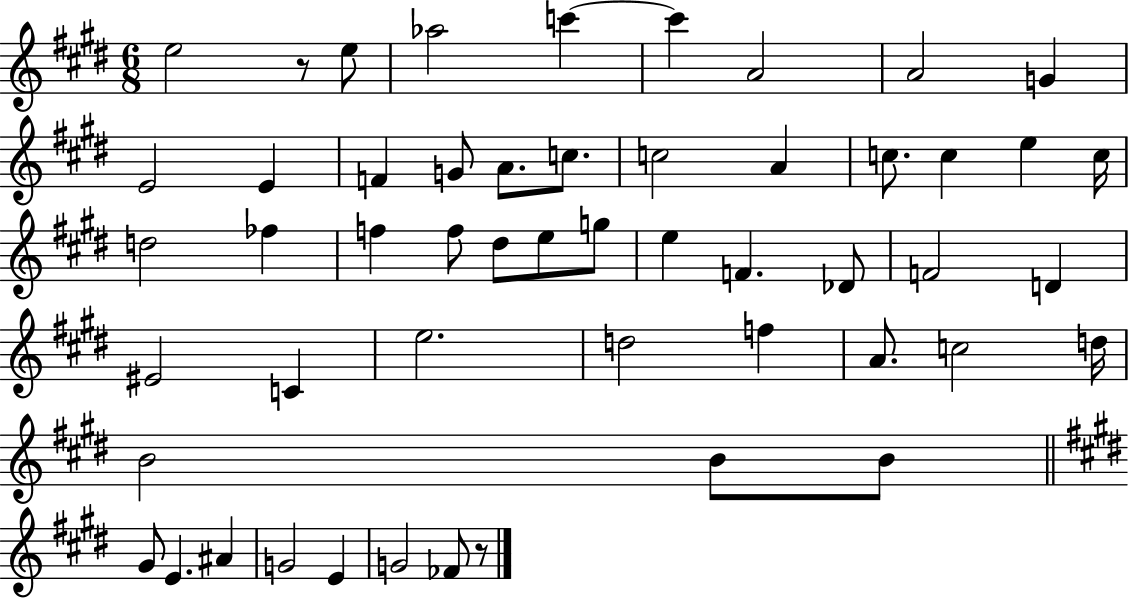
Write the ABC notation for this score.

X:1
T:
M:6/8
L:1/8
K:E
e4 z e | _a4 =c'2- | =c'2 A4 | A4 =G2 |
E4 E2 | =F2 =G A3/2 =c3/2 | =c4 A2 | =c3/2 =c2 e2 =c/2 |
=d4 _f2 | =f2 =f d e =g | e2 =F3 _D | =F4 =D2 |
^E4 =C2 | e6 | =d4 =f2 | A3/2 =c4 =d/2 |
B4 B B ||
K:E
G E3 ^A2 | =G4 E2 | =G4 _F z |]